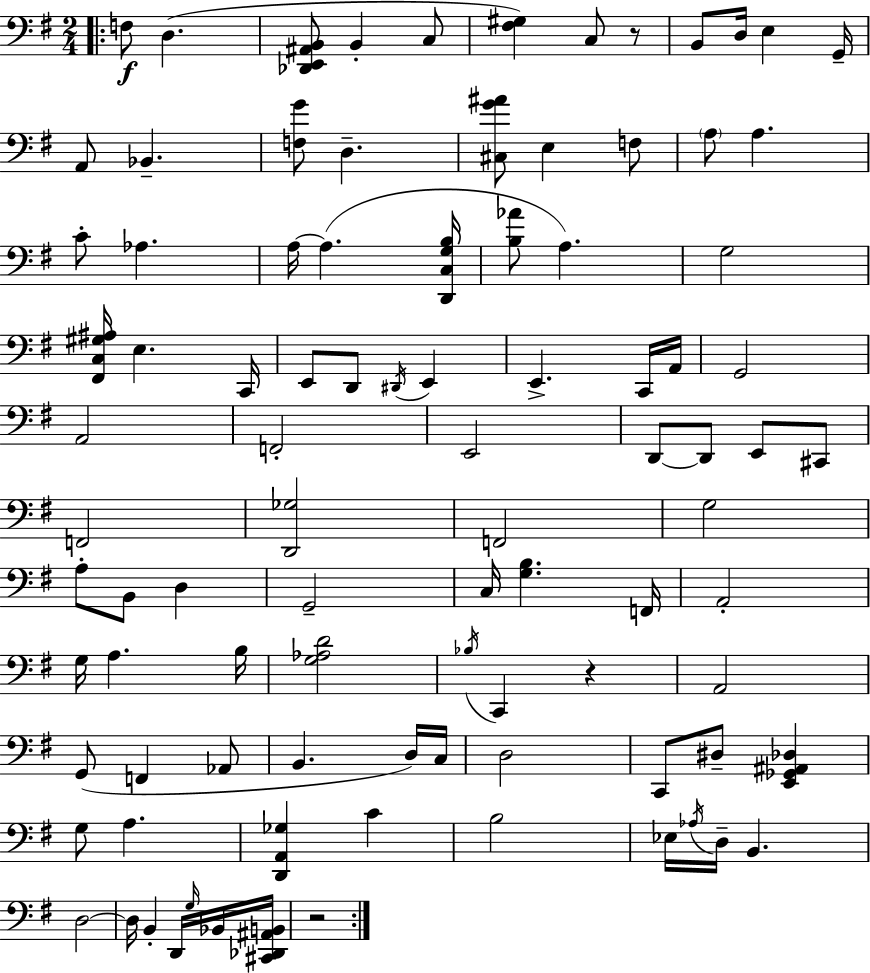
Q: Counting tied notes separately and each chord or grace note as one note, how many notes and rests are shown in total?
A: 94